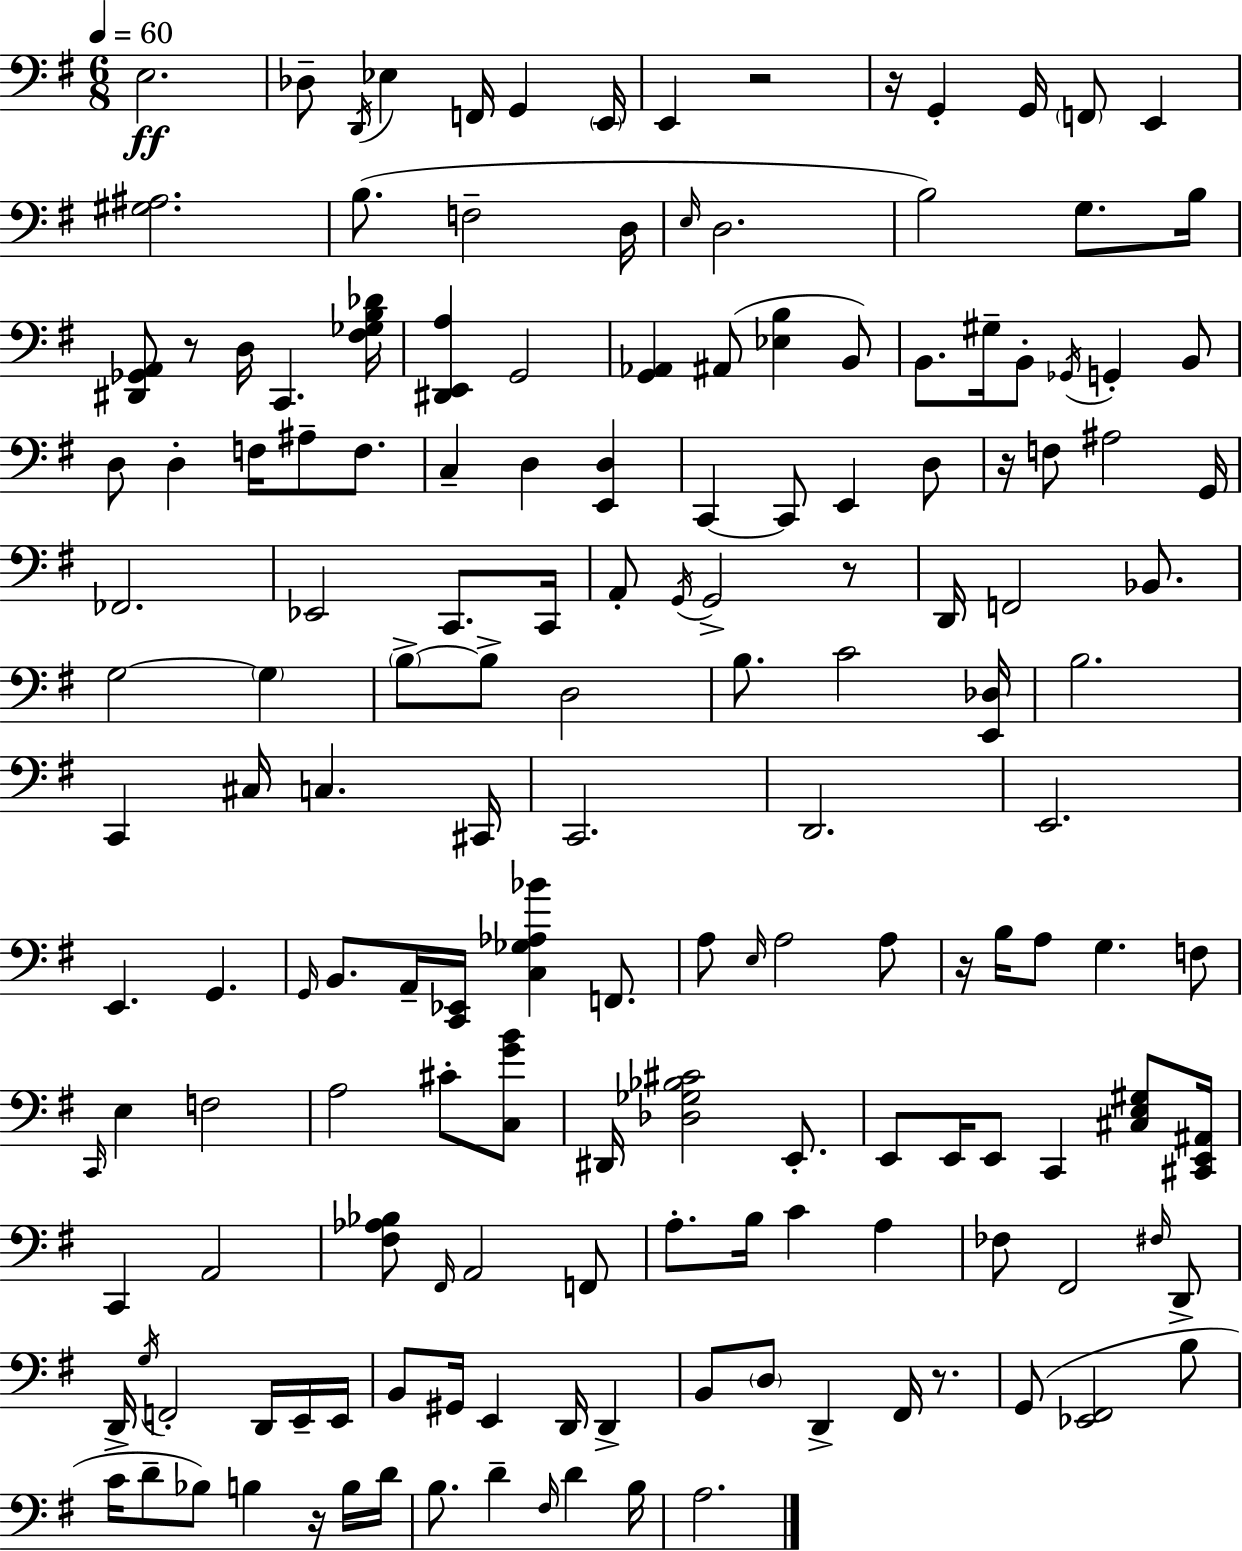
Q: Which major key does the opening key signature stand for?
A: G major